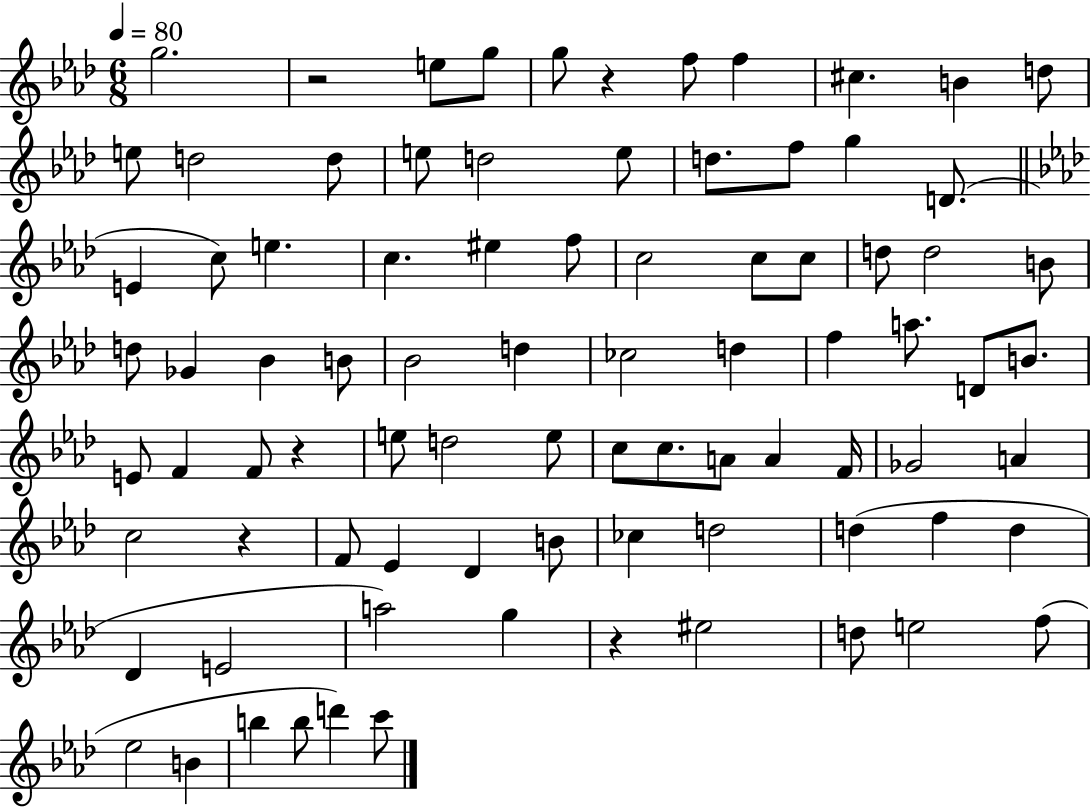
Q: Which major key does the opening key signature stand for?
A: Ab major